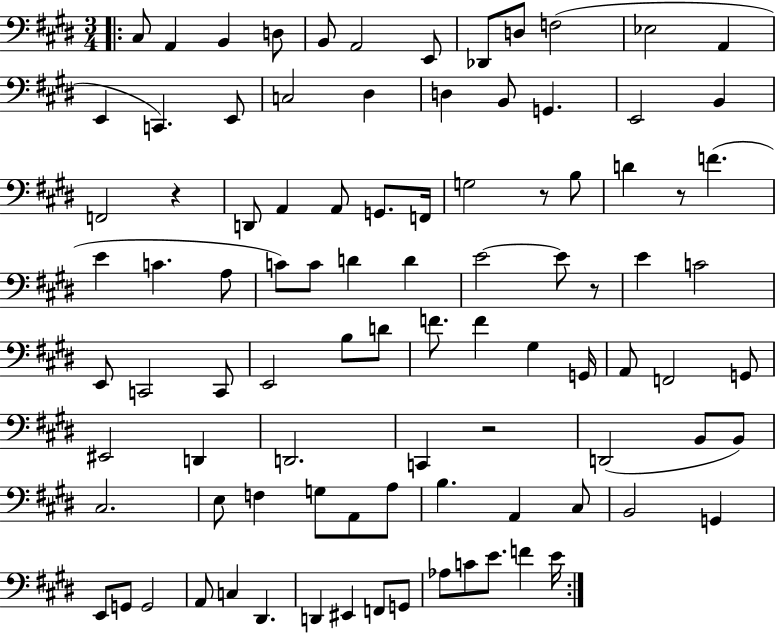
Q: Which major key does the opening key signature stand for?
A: E major